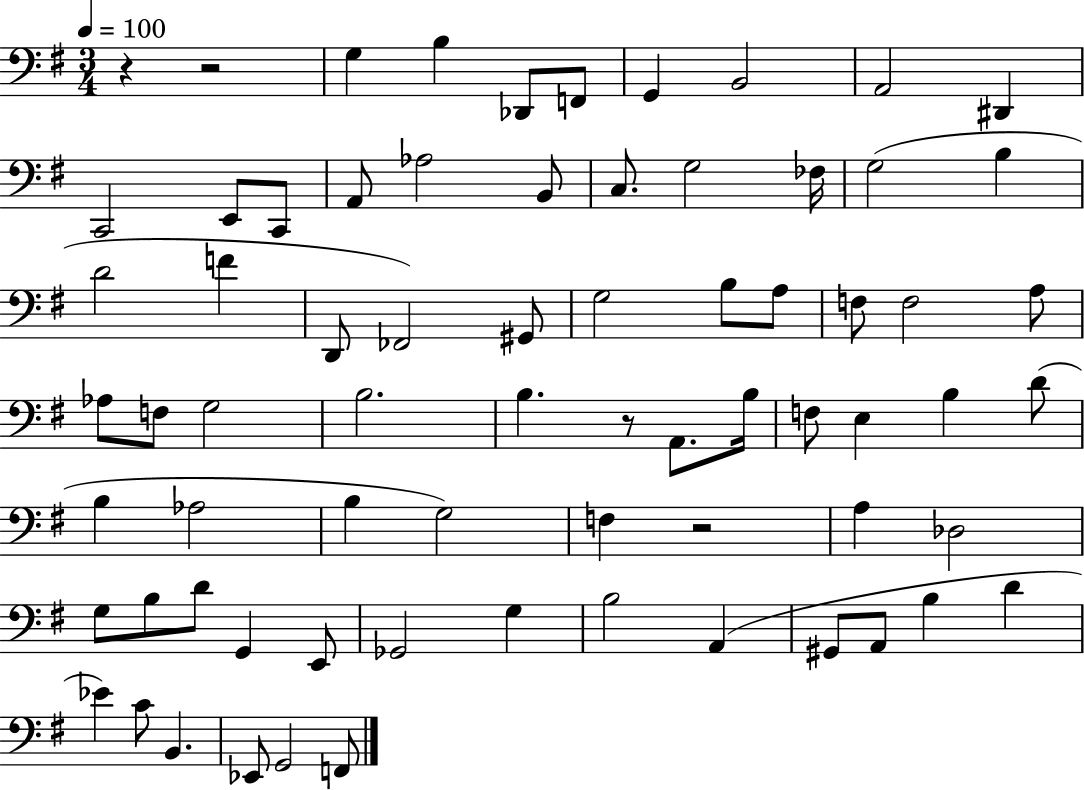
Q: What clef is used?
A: bass